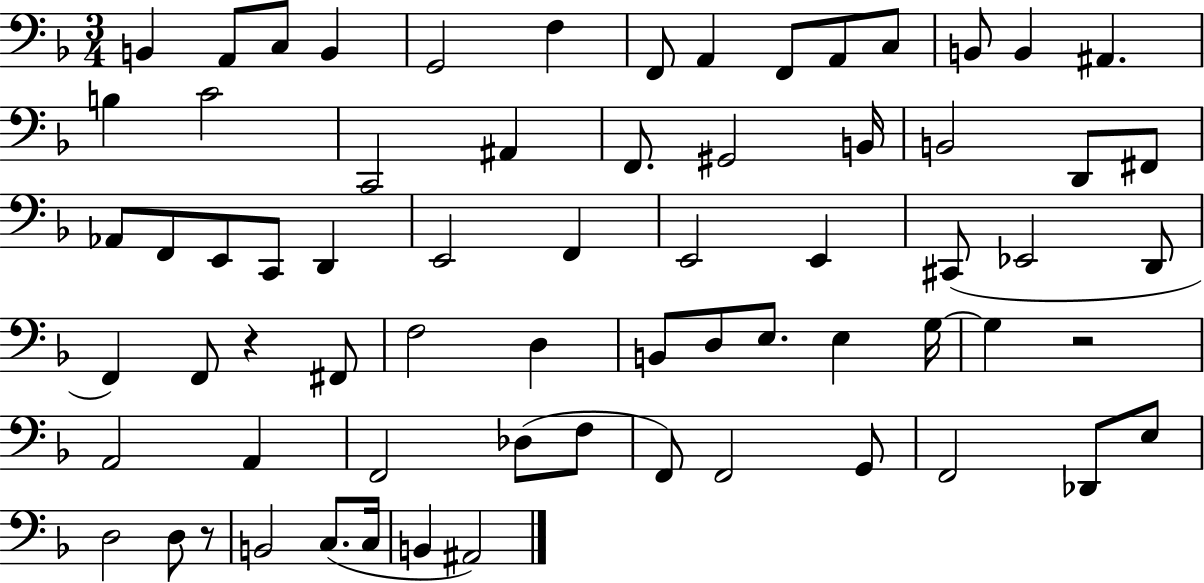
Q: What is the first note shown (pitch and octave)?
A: B2